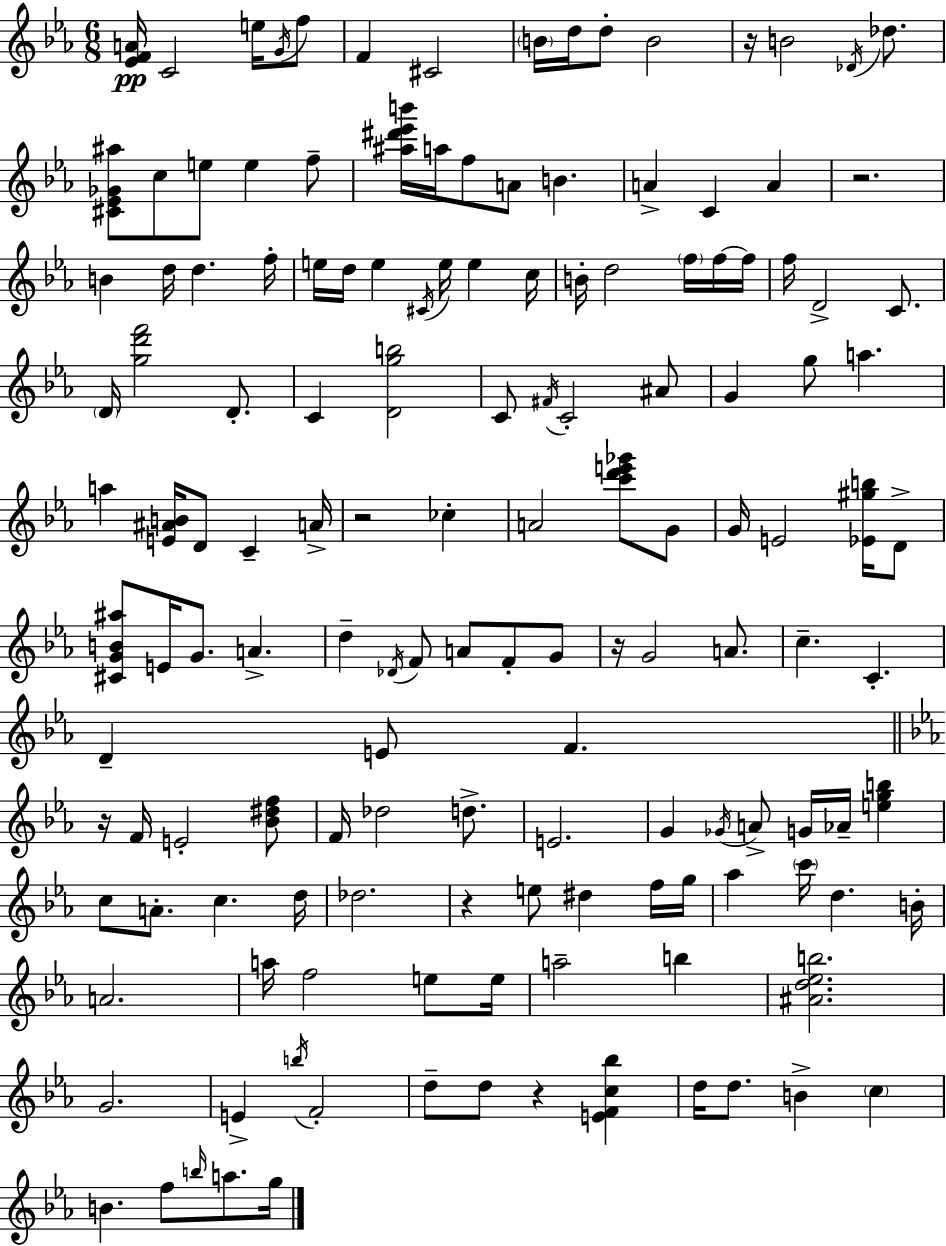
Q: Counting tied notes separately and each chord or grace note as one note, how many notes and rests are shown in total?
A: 145